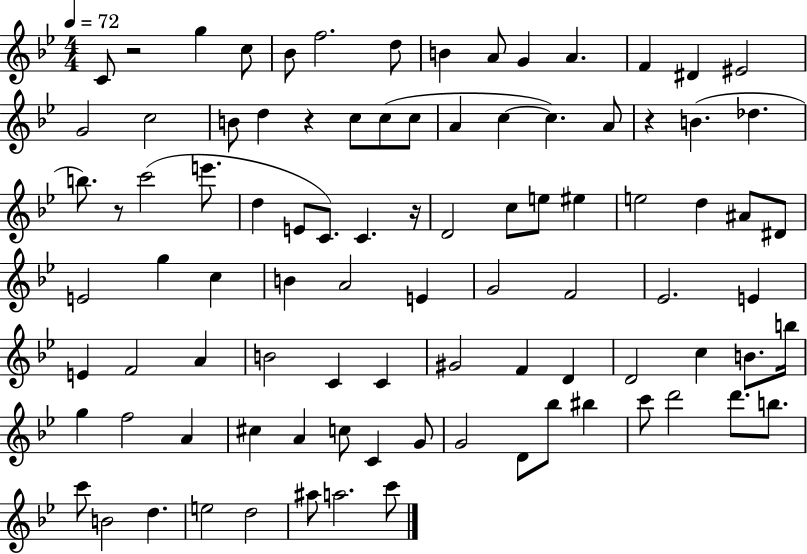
X:1
T:
M:4/4
L:1/8
Q:1/4=72
K:Bb
C z4 g2 c | B f6 d | =B2 A G2 A3 | F2 ^D2 ^E4 |
G4 c4 | =B d2 z2 c (c c | A2 c2- c3) A | z2 (=B3 _d3 |
=b3/2) z (c'4 =e'3/2 | d2 =E C3/2) C3 z/2 | D4 c =e ^e2 | =e4 d2 ^A ^D |
=E4 g2 c2 | =B2 A4 =E2 | G4 F4 | E6 =E2 |
=E2 F4 A2 | =B4 C2 C2 | ^G4 F2 D2 | D4 c2 =B3/2 =b/2 |
g2 f4 A2 | ^c2 A2 =c =C2 G | G4 D b ^b2 | c' d'4 d'3/2 =b3/2 |
c' =B4 d3 | =e4 d4 | ^a =a6 c' |]